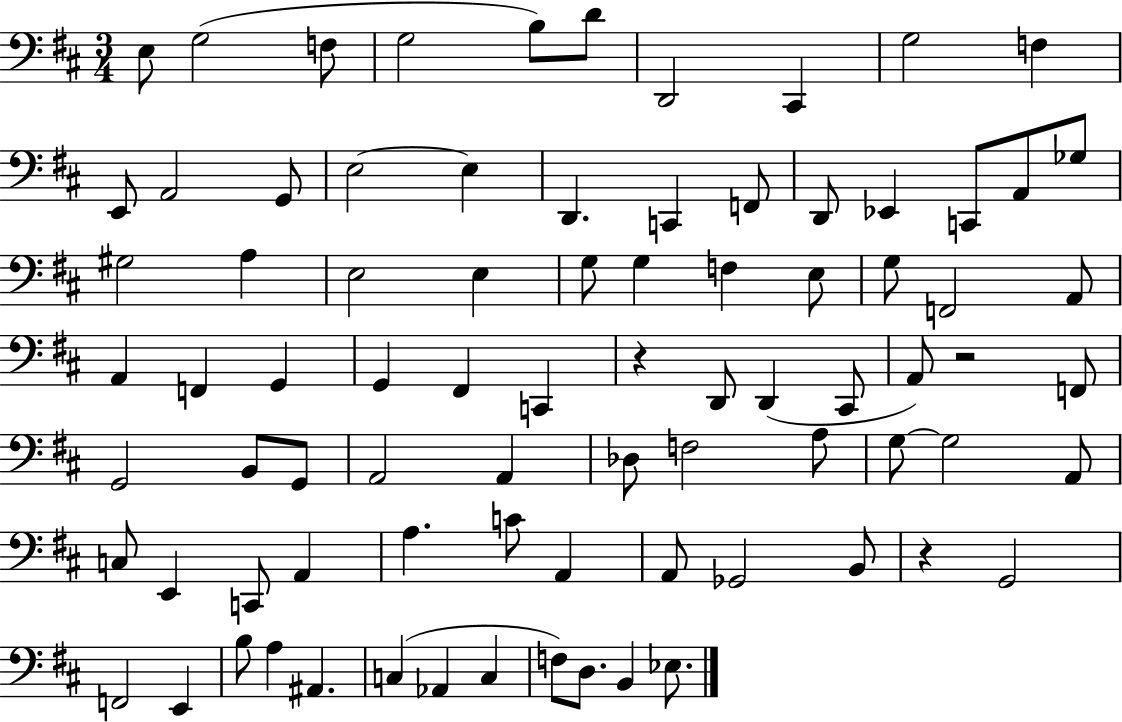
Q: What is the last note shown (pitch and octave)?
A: Eb3